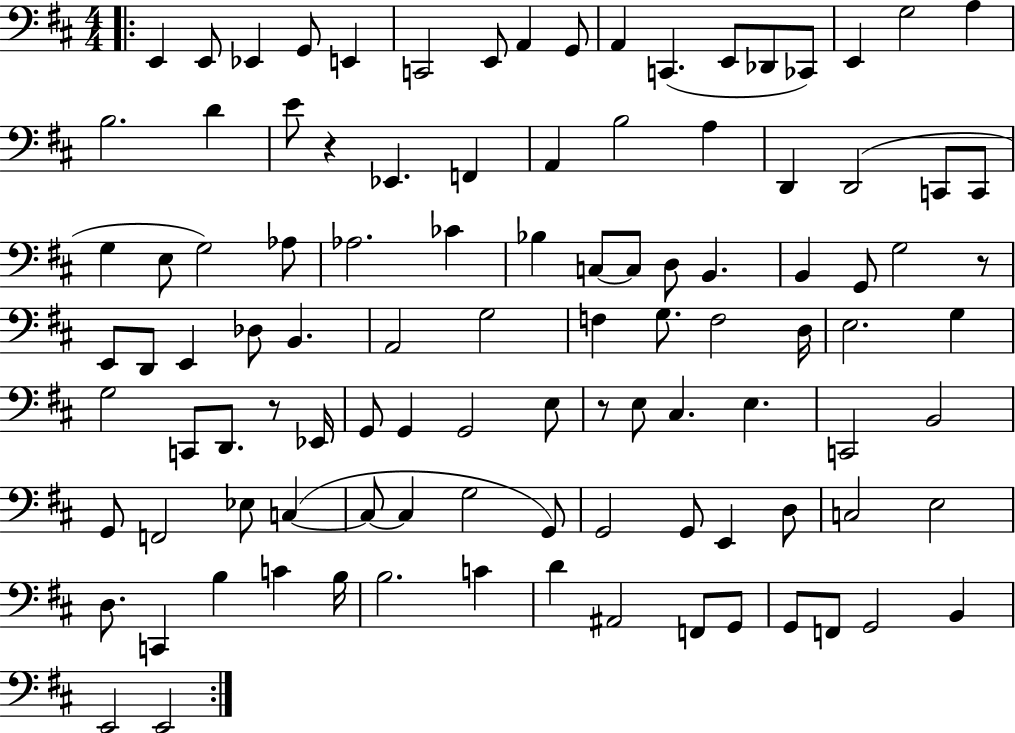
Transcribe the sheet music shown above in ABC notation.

X:1
T:
M:4/4
L:1/8
K:D clef=bass
|: E,,2 E,, _E,,2 G,, =E,,2 | =C,,4 E,, A,,2 G,, | A,,2 (=C,,3 E,, _D,, _C,,) | E,,2 G,4 A,2 |
B,6 D2 | E z2 _E,,3 =F,,2 | A,,2 B,4 A,2 | D,,2 (D,,4 =C,, =C,, |
G,2 E, G,4) _A, | _A,6 _C2 | _B,2 =C,- =C, D, =B,,3 | B,,2 G,, G,4 z |
E,, D,, E,,2 _D, B,,3 | A,,4 G,4 | =F,2 G,3/2 =F,4 D,/2 | E,6 G,2 |
G,4 =C,, D,,3/2 z _E,,/2 | G,, G,,2 G,,4 E, | z E, C,3 E,3 | =C,,4 B,,4 |
G,, =F,,4 _E, (=C,2- | =C,- =C,2 G,4 G,,) | G,,4 G,, E,,2 D, | =C,4 E,4 |
D,3/2 =C,,2 B,2 =C2 B,/2 | B,6 =C2 | D2 ^A,,4 =F,, G,, | G,, =F,, G,,4 B,,2 |
E,,4 E,,4 :|